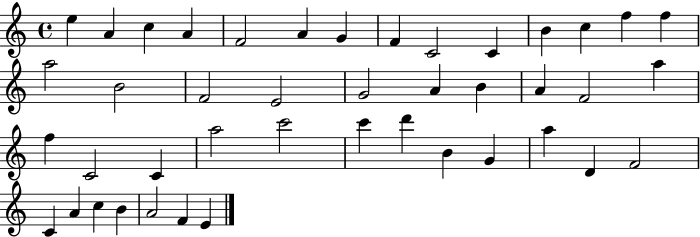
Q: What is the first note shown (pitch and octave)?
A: E5